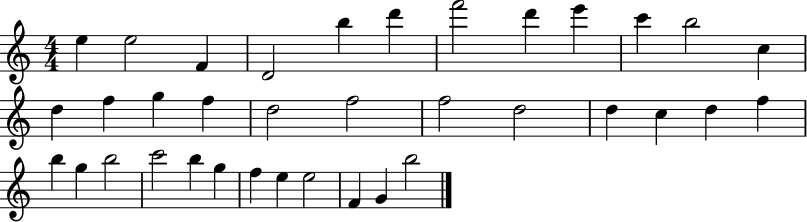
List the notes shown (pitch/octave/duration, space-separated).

E5/q E5/h F4/q D4/h B5/q D6/q F6/h D6/q E6/q C6/q B5/h C5/q D5/q F5/q G5/q F5/q D5/h F5/h F5/h D5/h D5/q C5/q D5/q F5/q B5/q G5/q B5/h C6/h B5/q G5/q F5/q E5/q E5/h F4/q G4/q B5/h